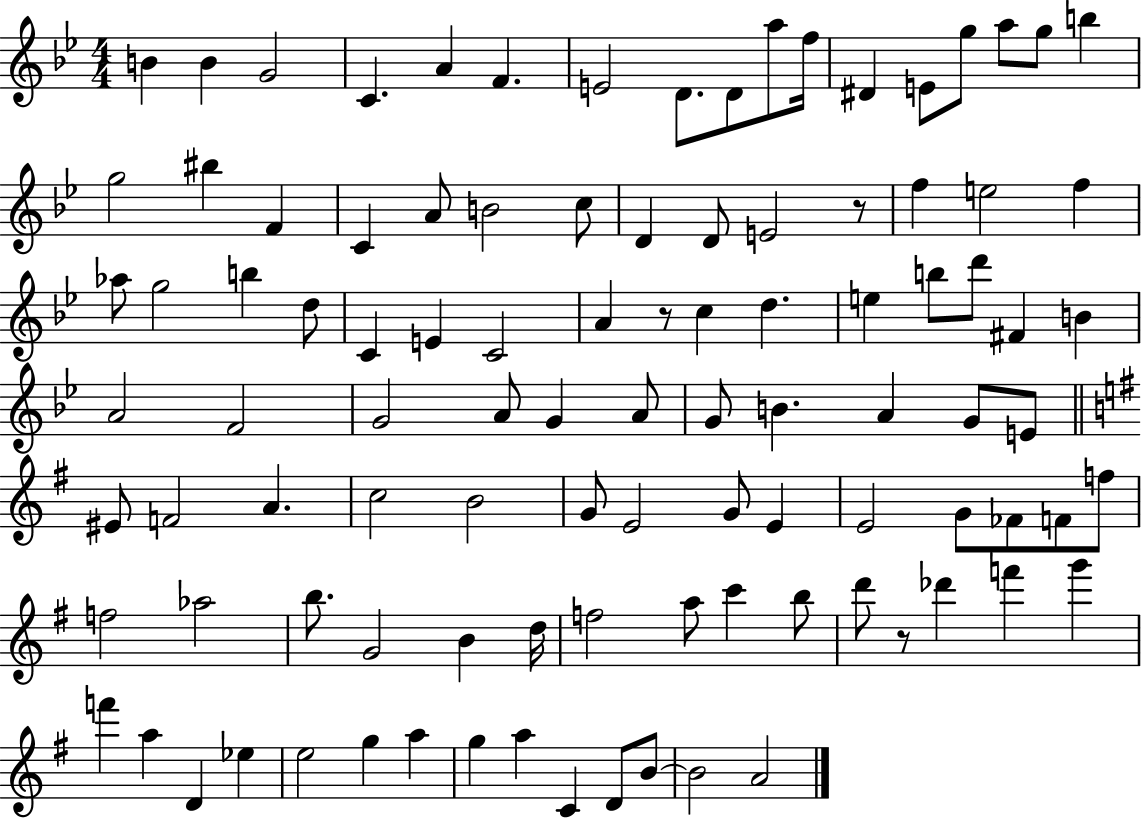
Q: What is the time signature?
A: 4/4